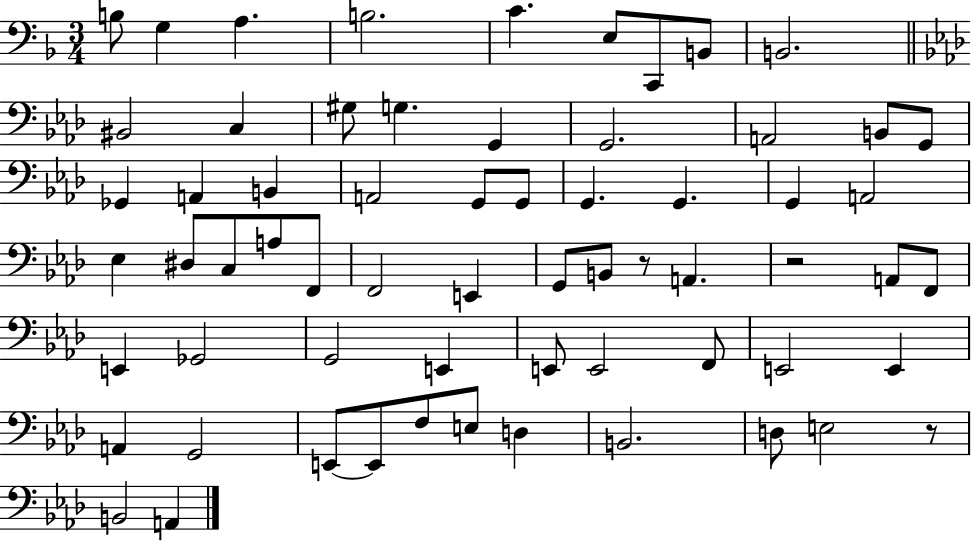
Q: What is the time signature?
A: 3/4